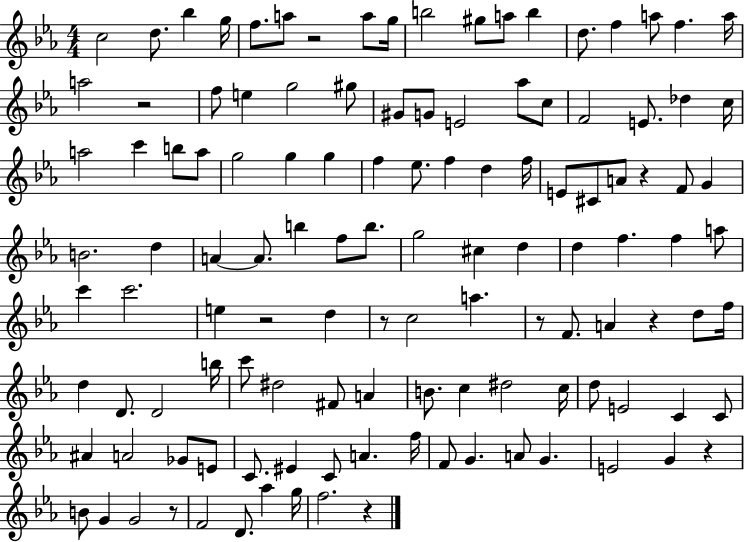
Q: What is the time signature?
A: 4/4